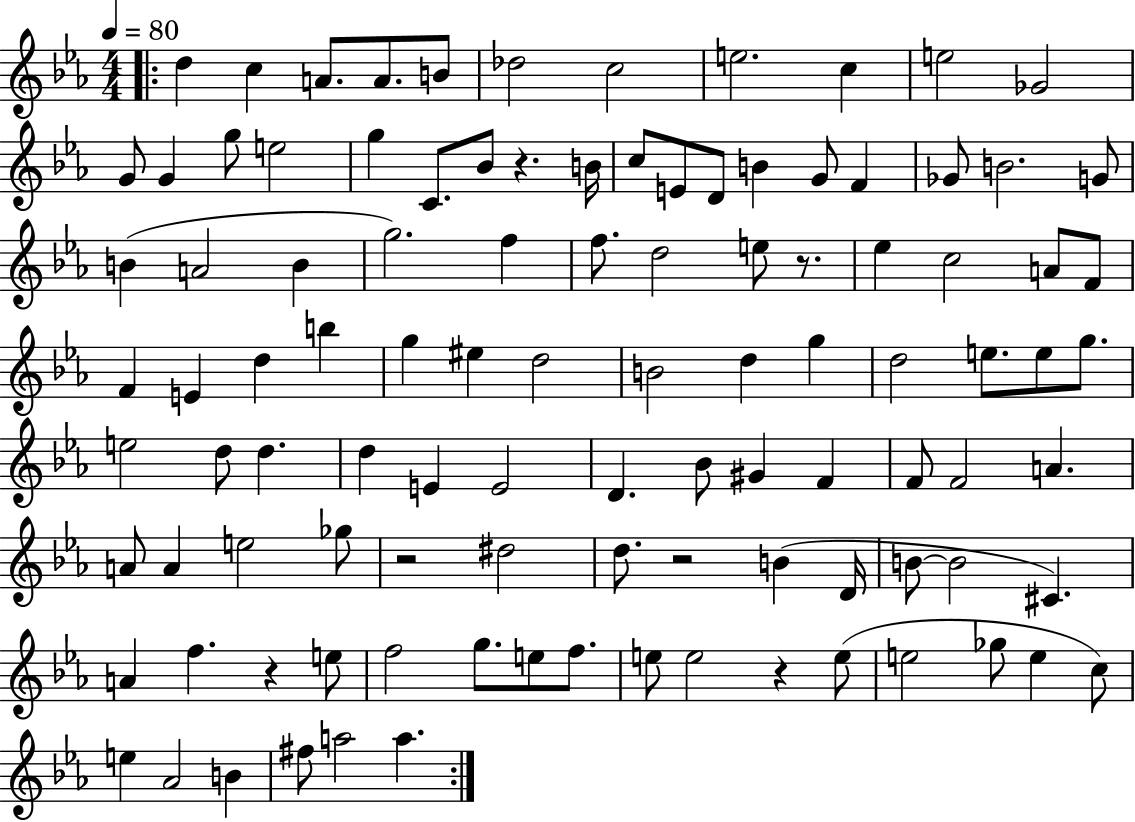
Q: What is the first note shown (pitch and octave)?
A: D5